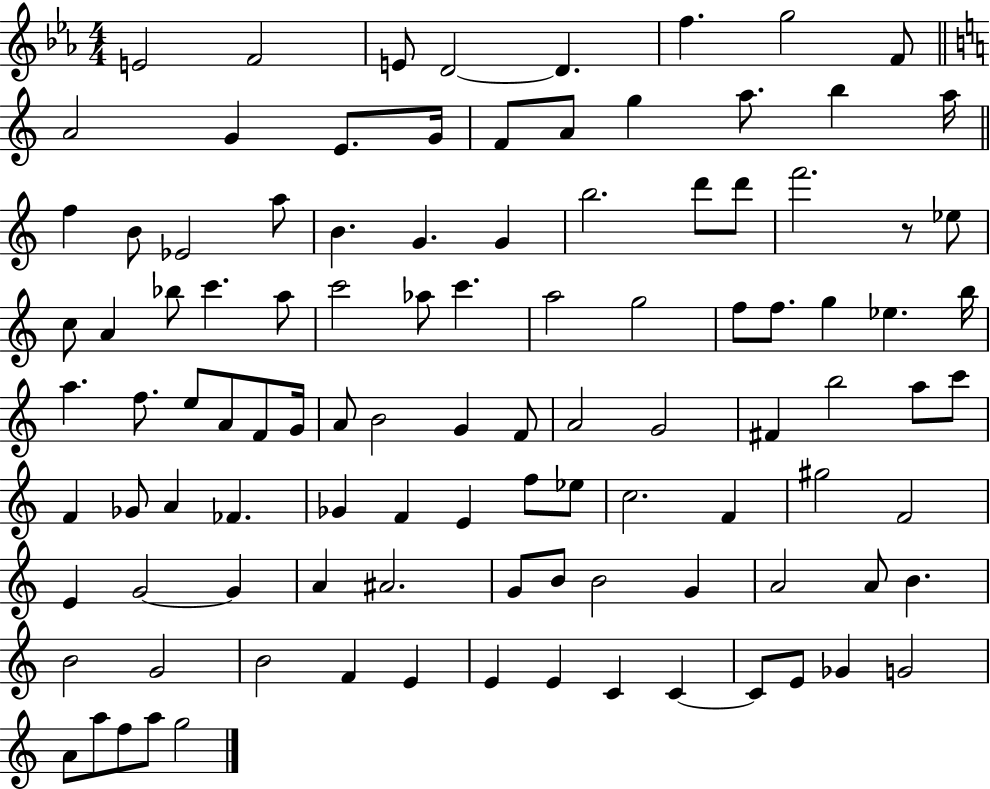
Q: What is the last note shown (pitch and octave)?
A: G5